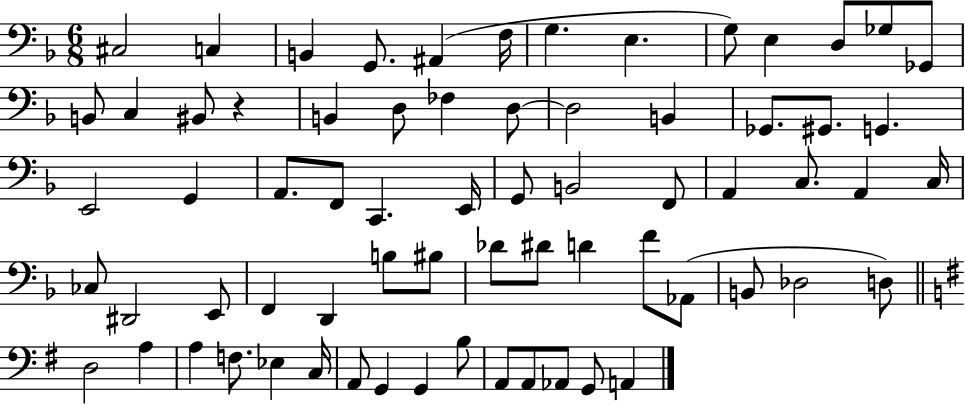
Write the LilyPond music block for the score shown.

{
  \clef bass
  \numericTimeSignature
  \time 6/8
  \key f \major
  cis2 c4 | b,4 g,8. ais,4( f16 | g4. e4. | g8) e4 d8 ges8 ges,8 | \break b,8 c4 bis,8 r4 | b,4 d8 fes4 d8~ | d2 b,4 | ges,8. gis,8. g,4. | \break e,2 g,4 | a,8. f,8 c,4. e,16 | g,8 b,2 f,8 | a,4 c8. a,4 c16 | \break ces8 dis,2 e,8 | f,4 d,4 b8 bis8 | des'8 dis'8 d'4 f'8 aes,8( | b,8 des2 d8) | \break \bar "||" \break \key e \minor d2 a4 | a4 f8. ees4 c16 | a,8 g,4 g,4 b8 | a,8 a,8 aes,8 g,8 a,4 | \break \bar "|."
}